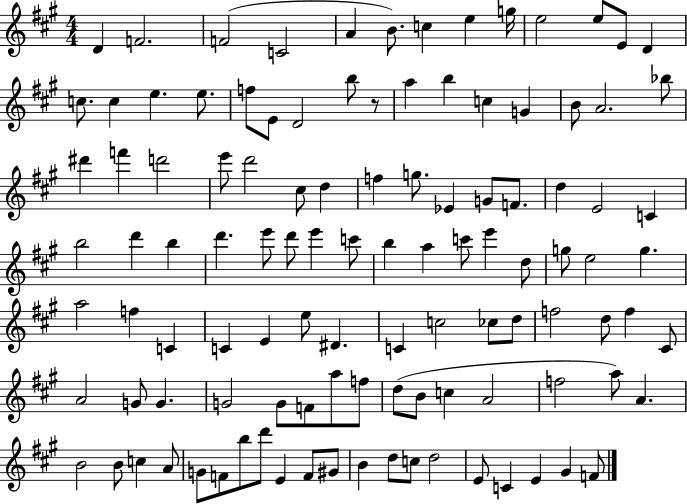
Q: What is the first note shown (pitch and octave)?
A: D4